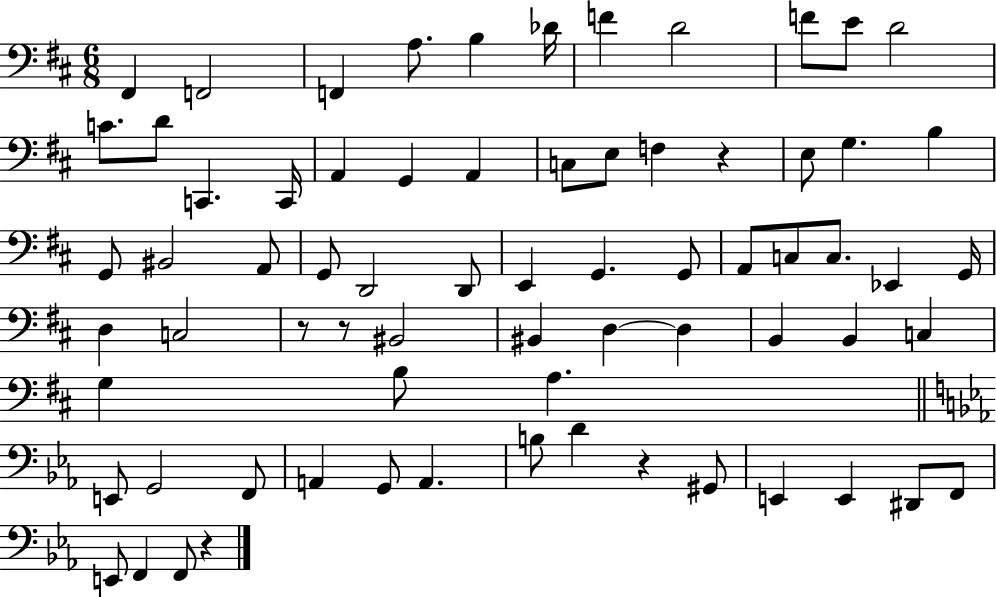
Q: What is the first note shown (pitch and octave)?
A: F#2